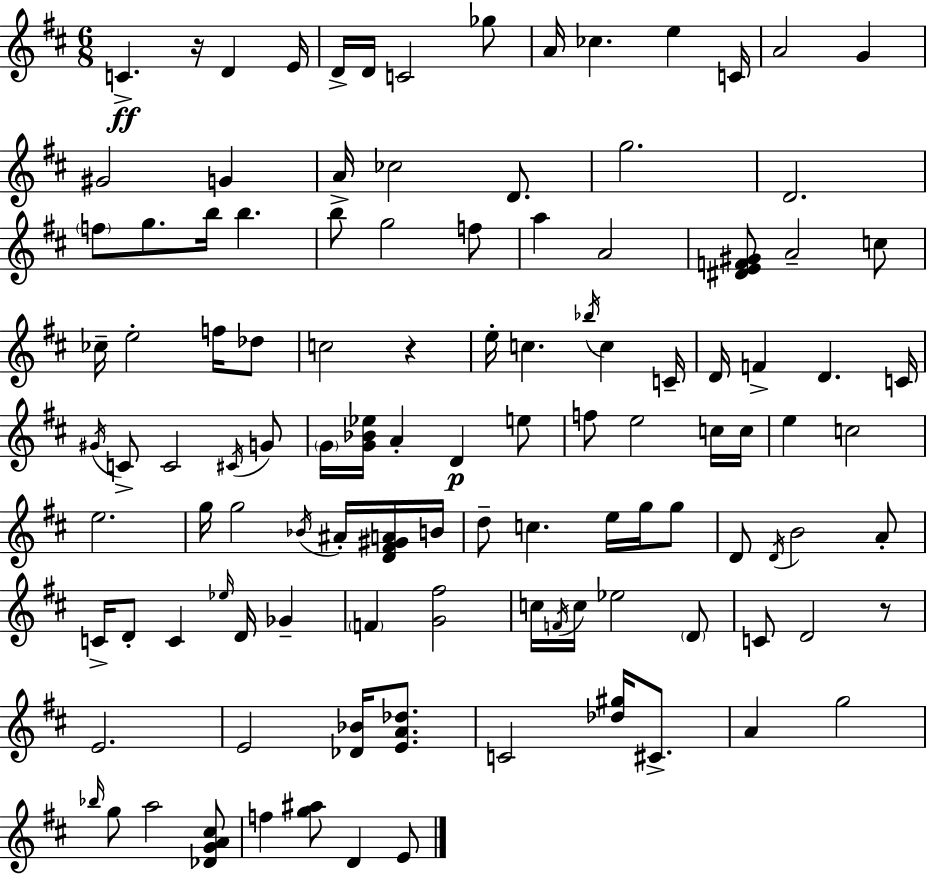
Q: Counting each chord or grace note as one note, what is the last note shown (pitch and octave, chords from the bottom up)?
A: E4